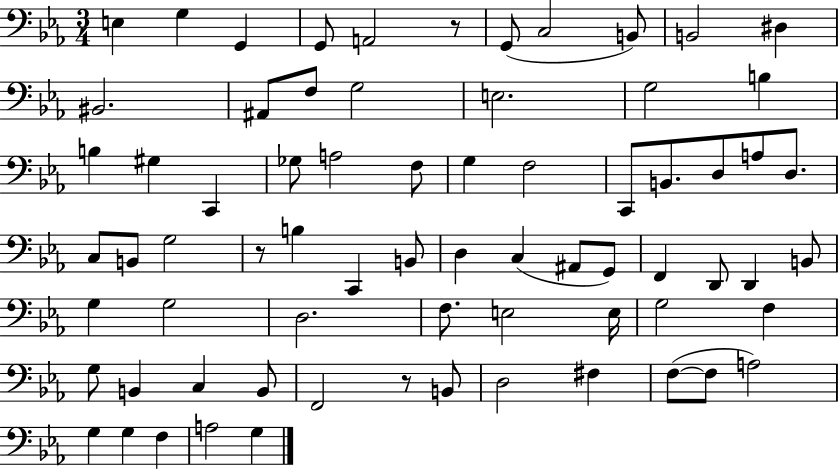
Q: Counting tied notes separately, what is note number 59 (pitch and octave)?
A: D3